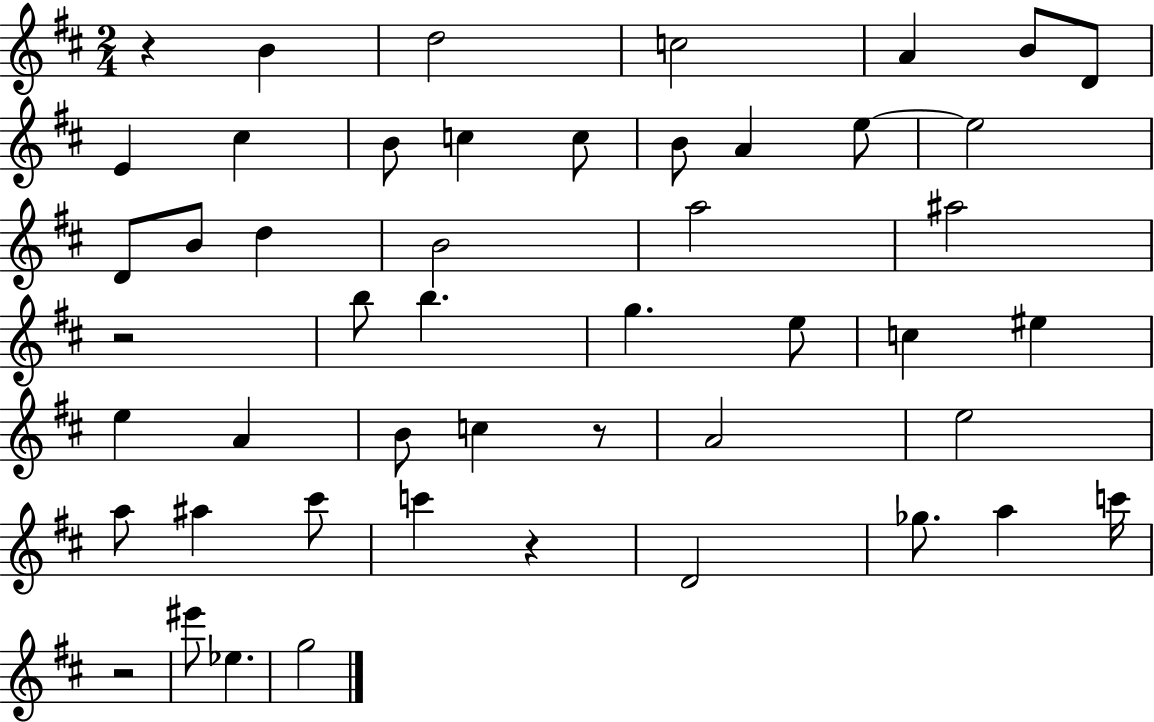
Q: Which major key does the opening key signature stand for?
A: D major